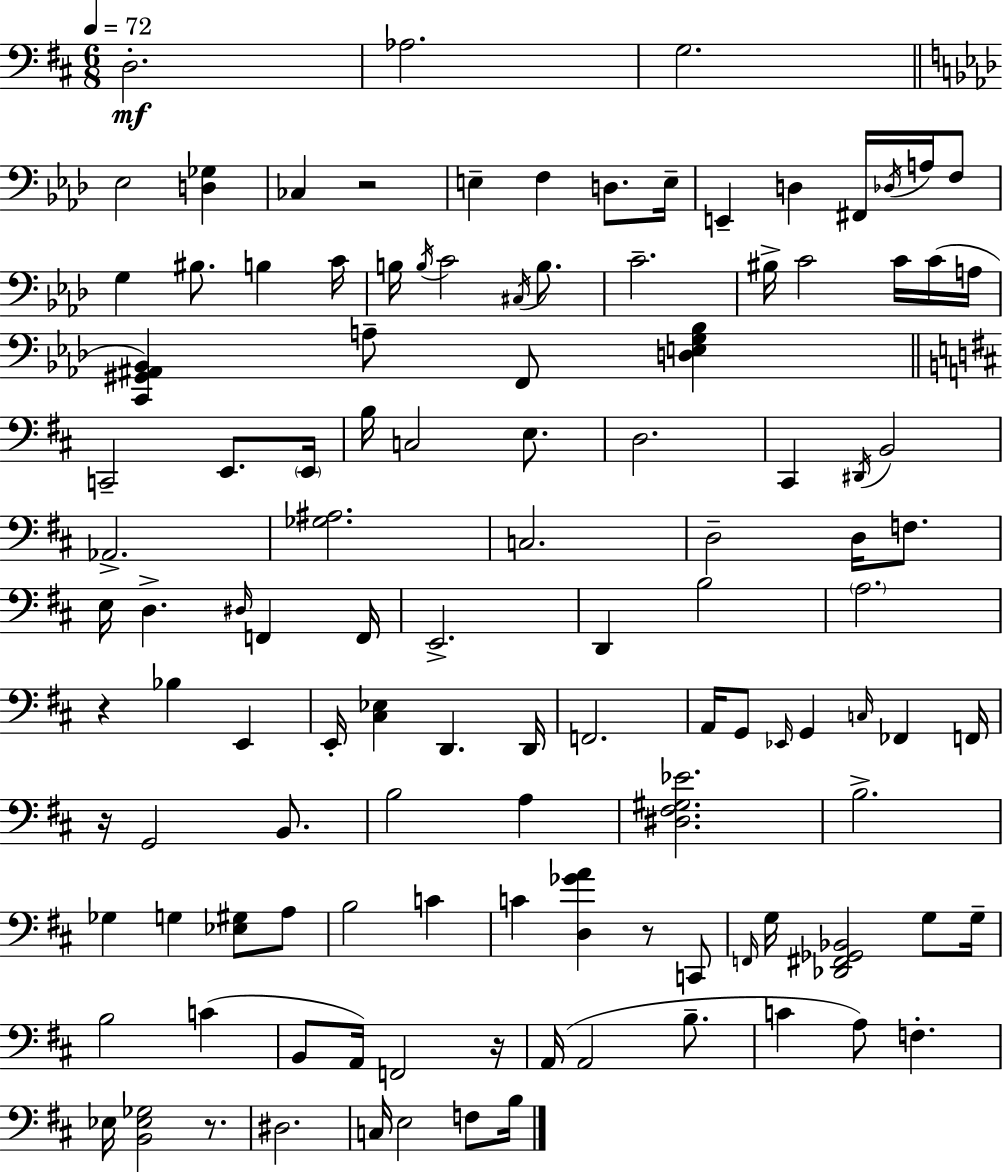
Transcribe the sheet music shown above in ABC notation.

X:1
T:
M:6/8
L:1/8
Q:1/4=72
K:D clef=bass
!mf!.D,6 | _A,6 | G,6 ||
K:Ab clef=bass
E,4 [=D,_G,]2 | _C,2 z4 | !tenuto!=E,2 F,2 =D,3/2 !tenuto!=E,/2 | !tenuto!=E,,2 =D,2 ^F,,/2 {/_D,/2} =A,/2 =F, |
G,2 ^B,3/2 =B,2 C/2 | =B,/2 {/=B,/2} C4 {/^C,/2} =B,3/2 | !tenuto!C6 | !accent!^B,/2 C4 C/2 (C/2 =A,/2 |
[C,,^G,,^A,,B,,]2) !tenuto!=A, F,, [=D,=E,=G,B,]2 ||
K:Bm clef=bass
!tenuto!=C,,4 E,,3/2 E,,/2 | B,/2 =C,4 E,3/2 | D,6 | C,,2 {/^D,,/2} B,,4 |
!accent!_A,,6 | [_G,^A,]6 | =C,6 | !tenuto!D,4 D,/2 =F,3/2 |
E,/2 !accent!D,3 {^D,/2} =F,,2 =F,,/2 | !accent!E,,6 | D,,2 B,4 | A,6 |
z2 _B,2 E,,2 | .E,,/2 [C,_E,]2 D,,3 D,,/2 | =F,,6 | A,,/2 G,, {_E,,/2} G,,2 {=C,/2} _F,,2 =F,,/2 |
z/2 G,,4 B,,3/2 | B,4 A,2 | [^D,F,^G,_E]6 | !accent!B,6 |
_G,2 =G,2 [_E,^G,] A, | B,4 =C2 | =C2 [D,_GA]2 z =C,, | {=F,,/2} G,/2 [_D,,^F,,_G,,_B,,]4 =G, !tenuto!=G,/2 |
B,4 (=C2 | B,, A,,/2) =F,,4 z/2 | (A,,/2 A,,4 !tenuto!B,3/2 | =C2 A,) .=F,3 |
_E,/2 [B,,_E,_G,]4 z3/2 | ^D,6 | =C,/2 E,4 =F, B,/2 |]